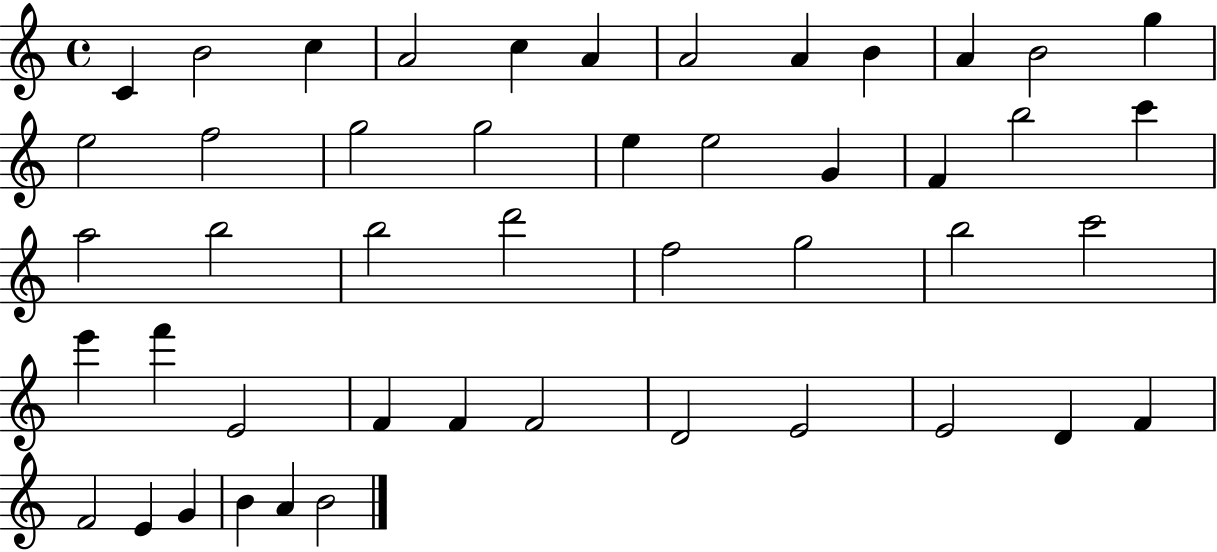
C4/q B4/h C5/q A4/h C5/q A4/q A4/h A4/q B4/q A4/q B4/h G5/q E5/h F5/h G5/h G5/h E5/q E5/h G4/q F4/q B5/h C6/q A5/h B5/h B5/h D6/h F5/h G5/h B5/h C6/h E6/q F6/q E4/h F4/q F4/q F4/h D4/h E4/h E4/h D4/q F4/q F4/h E4/q G4/q B4/q A4/q B4/h